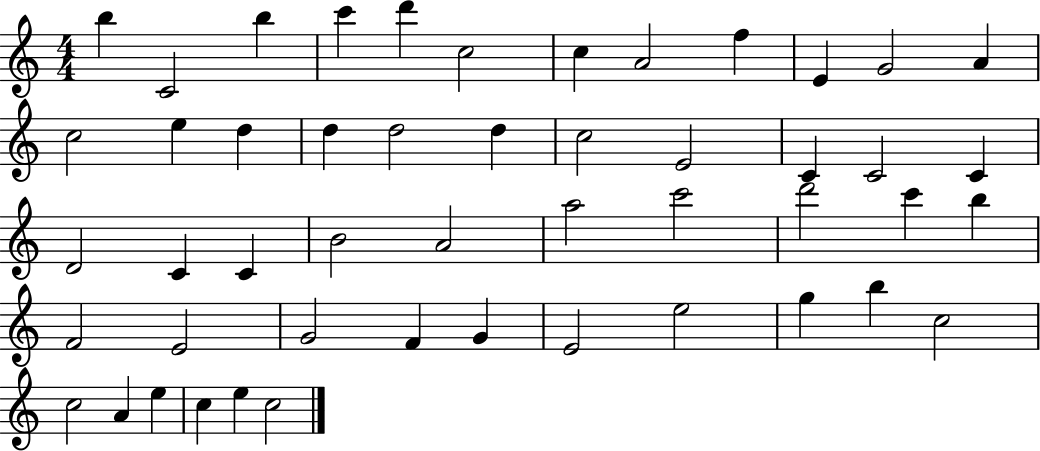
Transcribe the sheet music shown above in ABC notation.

X:1
T:
M:4/4
L:1/8
K:C
b2 C4 b2 | c'2 d'2 c4 | c2 A4 f2 | E2 G4 A2 |
c4 e2 d2 | d2 d4 d2 | c4 E4 | C2 C4 C2 |
D4 C2 C2 | B4 A4 | a4 c'4 | d'4 c'2 b2 |
F4 E4 | G4 F2 G2 | E4 e4 | g2 b2 c4 |
c4 A2 e2 | c2 e2 c4 |]